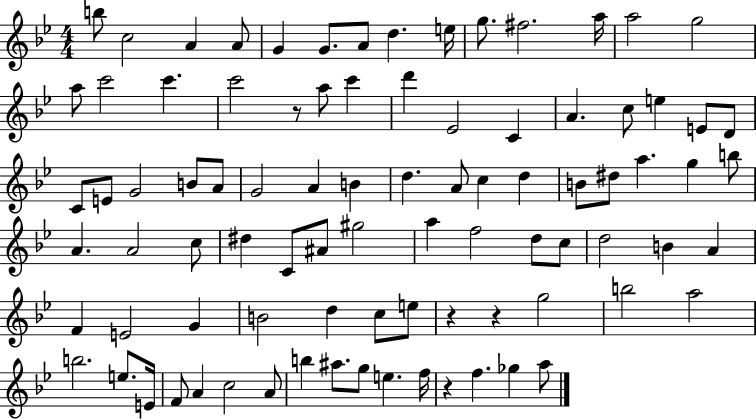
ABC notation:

X:1
T:
M:4/4
L:1/8
K:Bb
=b c4 A2 A | G2 G3/2 A d3 =e/2 | g3/2 ^f6 a/2 | a4 g4 |
a c'4 c'3 | c'4 z a c'2 | d'2 E4 C2 | A3 c =e2 =E D |
C =E G4 =B A | G4 A2 =B2 | d3 A c2 d2 | =B ^d a3 g2 =b |
A3 A4 c | ^d2 C ^A ^g4 | a2 f4 d c | d4 =B2 A2 |
F2 =E4 G2 | =B4 d2 c =e | z2 z2 g4 | =b4 a4 |
=b6 =e3/2 =E/2 | F A2 c4 A | =b2 ^a3/2 g =e3 f/2 | z2 f3 _g2 a |]